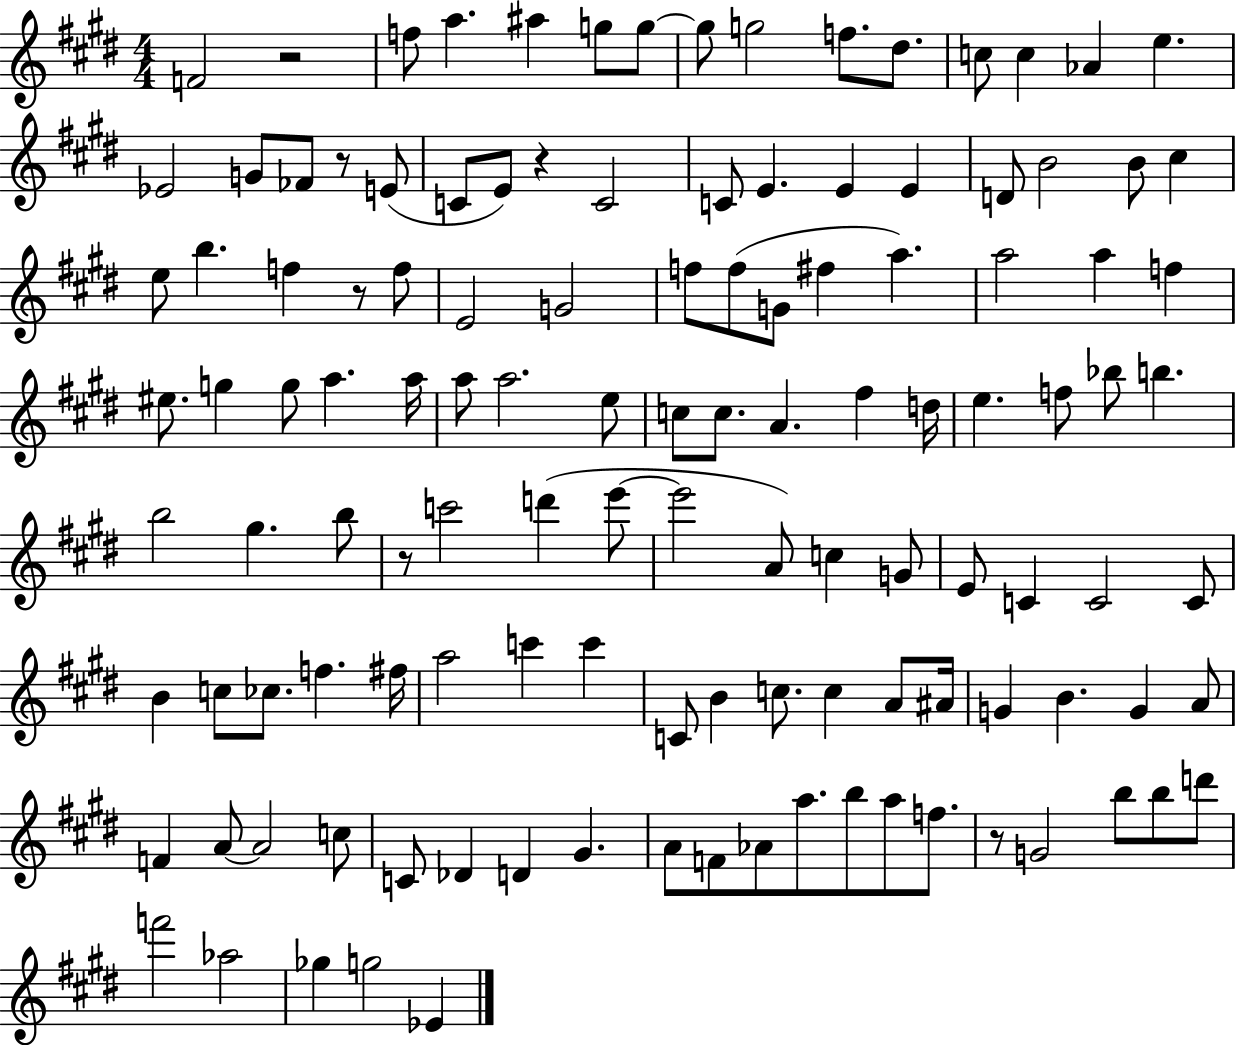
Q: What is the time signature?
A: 4/4